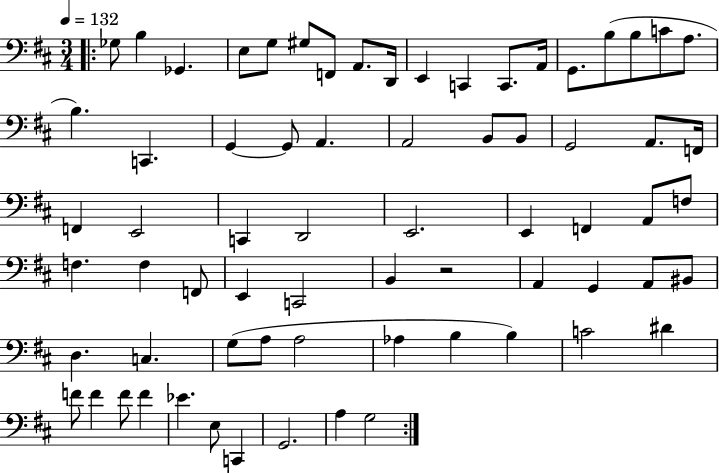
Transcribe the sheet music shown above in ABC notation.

X:1
T:
M:3/4
L:1/8
Q:1/4=132
K:D clef=bass
|: _G, B,2 _G,,3 | E, G, ^G, =F,, A,,3/2 D,,/2 | E,,2 =C,,2 =C,,3/2 A,,/2 | G,,3/2 (B, B, =C A,3/2 |
B,3) =C,,3 | G,,2- G,, A,,3 | A,,4 B,, B,, | G,,4 A,,3/2 =F,,/2 |
=F,,2 E,,4 | =C,,2 D,,4 | E,,6 | E,,2 =F,,2 A,, =F, |
=F,3 =F,2 =F,, | E,,2 =C,,4 | B,,2 z4 | A,,2 G,,2 A,, ^B,, |
D,3 =C,3 | (G, A, A,4 | _A,2 B,2 B,2) | =C4 ^D2 |
=F =F2 =F =F2 | _E3 =E, =C,,2 | G,,6 | A,2 G,4 :|